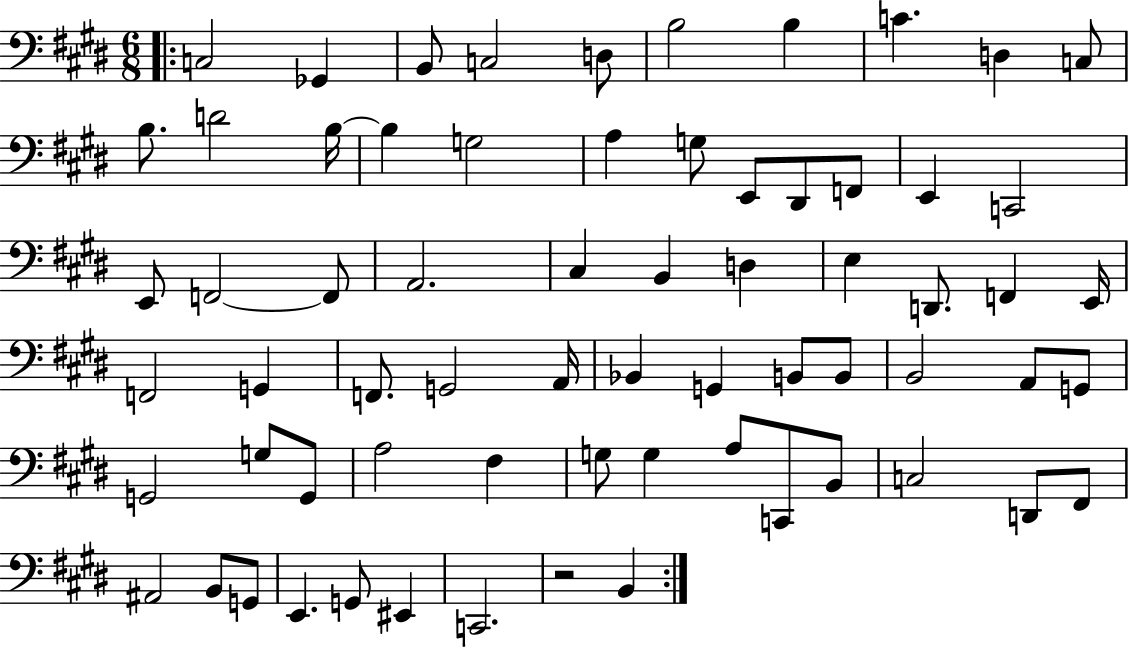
X:1
T:
M:6/8
L:1/8
K:E clef=bass
|: =C,4 _G,,2 | B,, =C,4 =D, | B,4 B,2 | =C3 =D,2 =C, |
B,3/2 =D4 B,/2- | B,2 =G,4 | A,2 =G, E,, D,, =F,, | E,,2 =C,,4 |
E,, =F,,4- =F,, | A,,6 | C,2 B,,2 =D,2 | E,2 =D,,3/2 =F,,2 E,,/2 |
=F,,4 =G,,2 | =F,,3/2 =G,,4 A,,/2 | _B,,2 =G,,2 =B,, =B,, | B,,4 A,, =G,, |
=G,,4 =G, =G,, | A,4 F,2 | =G, =G,2 A, =C,, B,, | =C,4 =D,, F,, |
^A,,4 B,, =G,, | E,,3 =G,, ^E,,2 | =C,,6 | z4 B,,2 :|